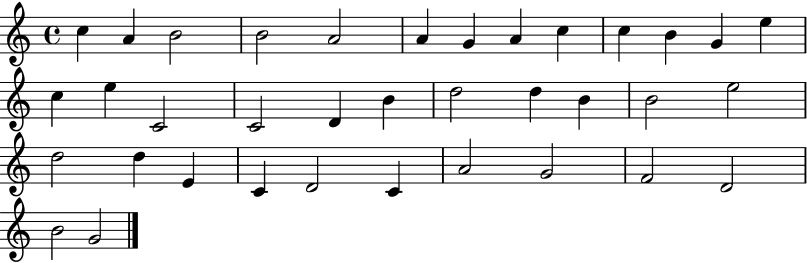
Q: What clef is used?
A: treble